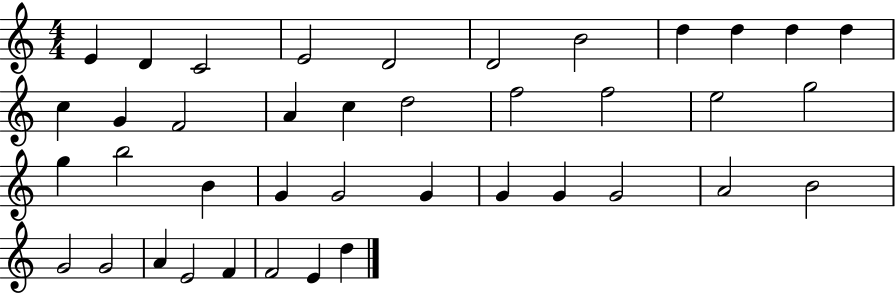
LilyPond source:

{
  \clef treble
  \numericTimeSignature
  \time 4/4
  \key c \major
  e'4 d'4 c'2 | e'2 d'2 | d'2 b'2 | d''4 d''4 d''4 d''4 | \break c''4 g'4 f'2 | a'4 c''4 d''2 | f''2 f''2 | e''2 g''2 | \break g''4 b''2 b'4 | g'4 g'2 g'4 | g'4 g'4 g'2 | a'2 b'2 | \break g'2 g'2 | a'4 e'2 f'4 | f'2 e'4 d''4 | \bar "|."
}